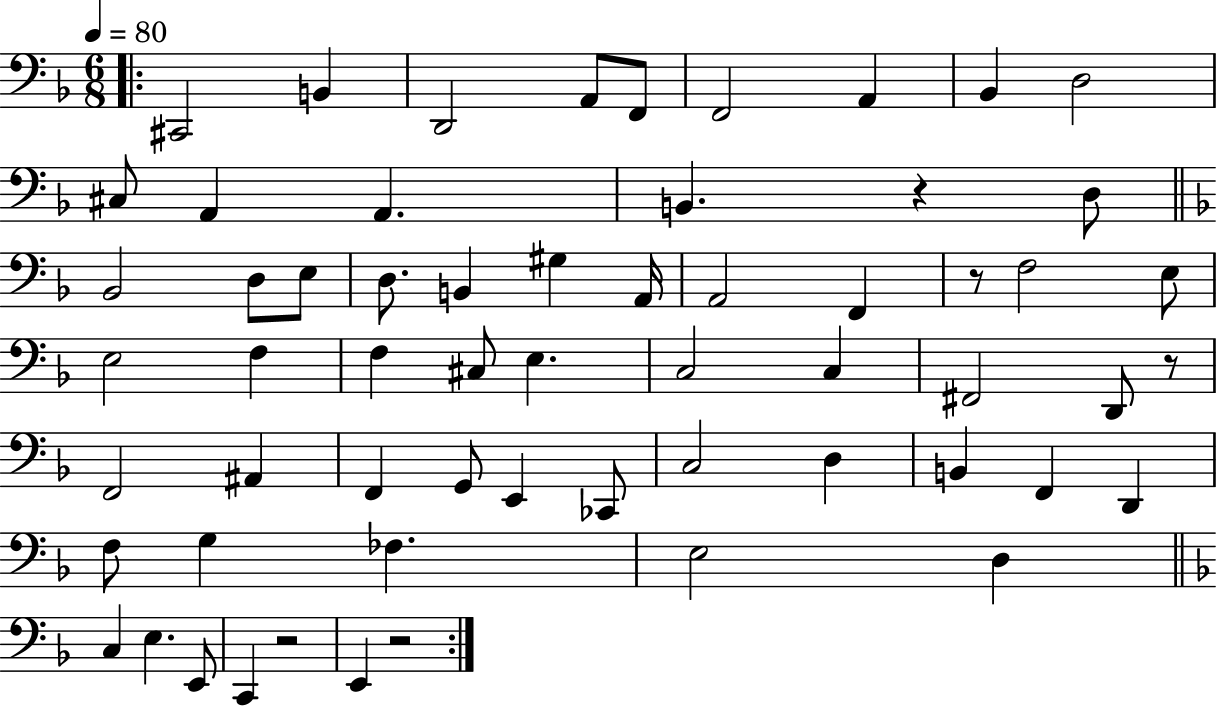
C#2/h B2/q D2/h A2/e F2/e F2/h A2/q Bb2/q D3/h C#3/e A2/q A2/q. B2/q. R/q D3/e Bb2/h D3/e E3/e D3/e. B2/q G#3/q A2/s A2/h F2/q R/e F3/h E3/e E3/h F3/q F3/q C#3/e E3/q. C3/h C3/q F#2/h D2/e R/e F2/h A#2/q F2/q G2/e E2/q Cb2/e C3/h D3/q B2/q F2/q D2/q F3/e G3/q Fb3/q. E3/h D3/q C3/q E3/q. E2/e C2/q R/h E2/q R/h